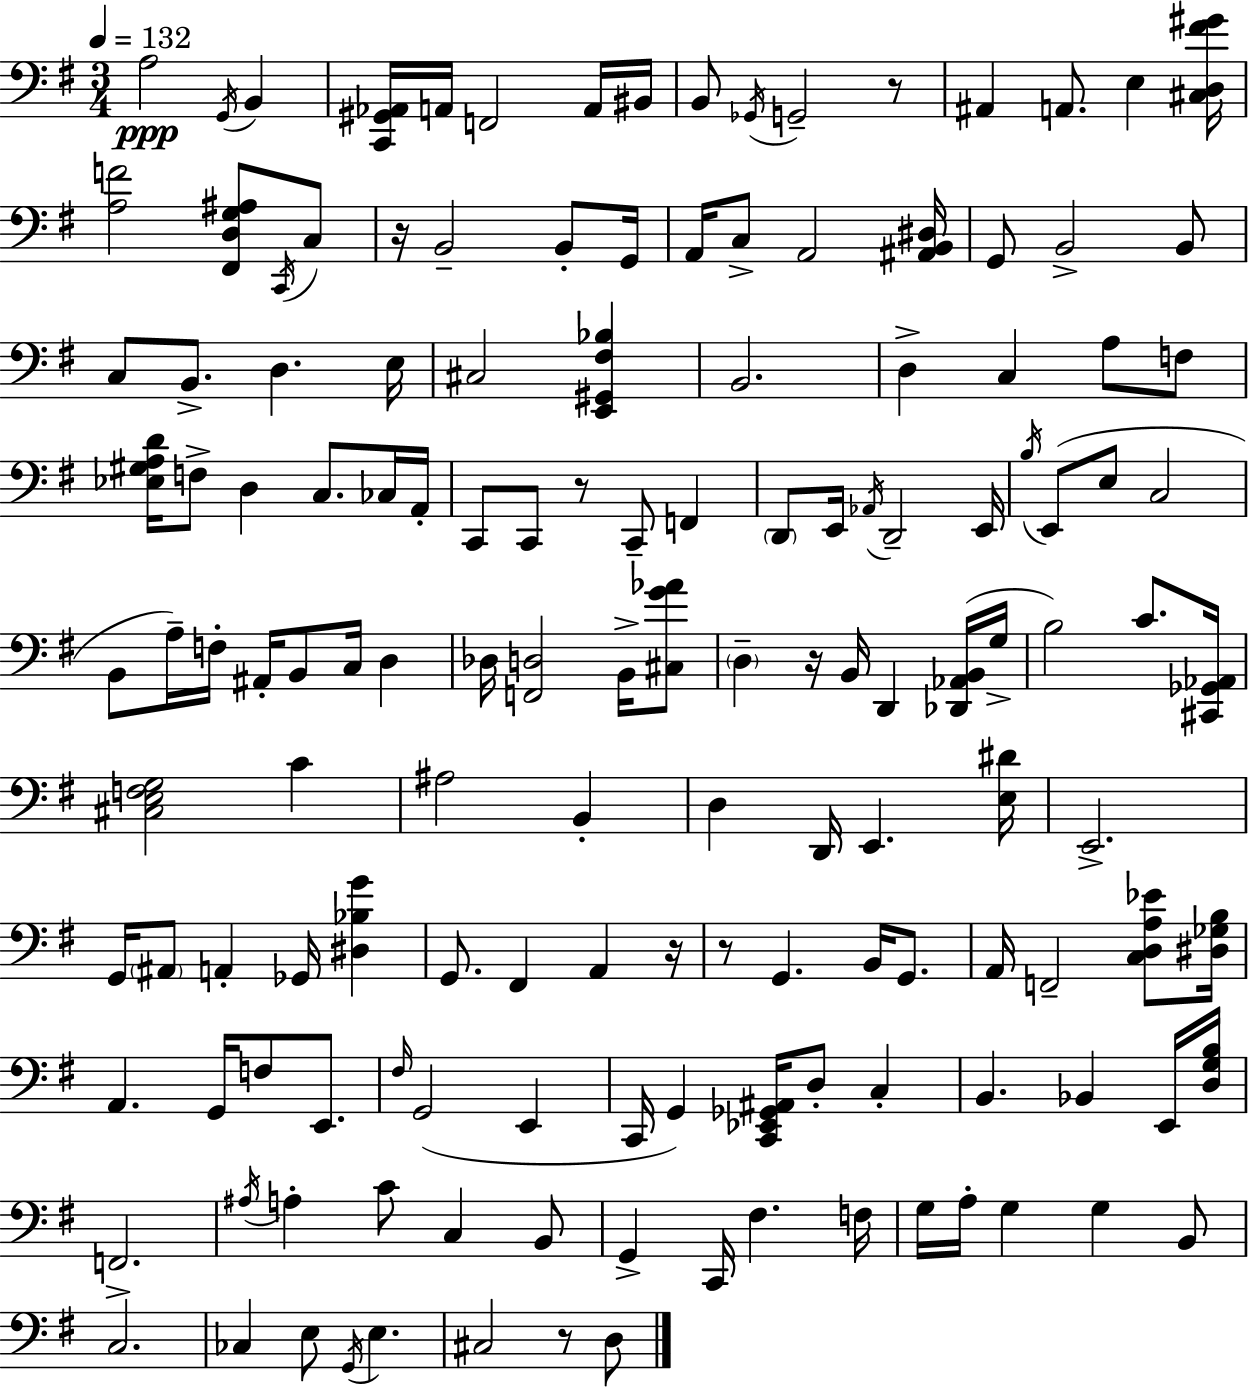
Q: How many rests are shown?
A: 7